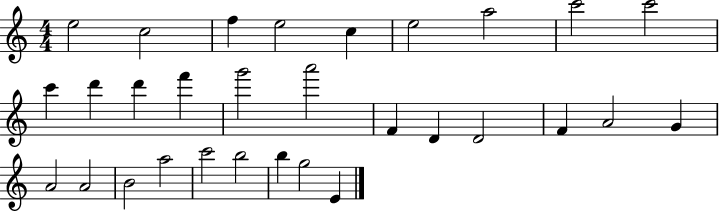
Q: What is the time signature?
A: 4/4